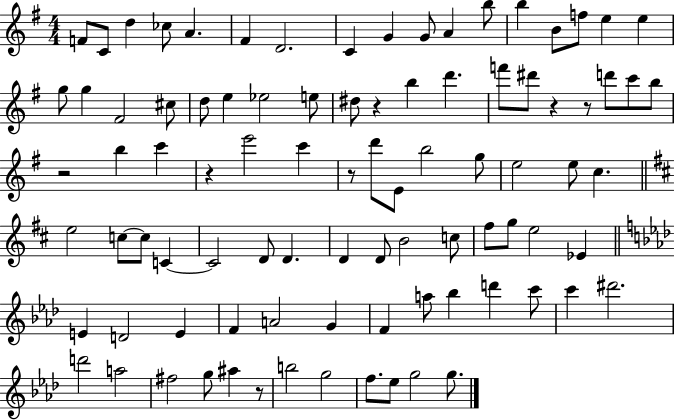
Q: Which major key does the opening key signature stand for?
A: G major